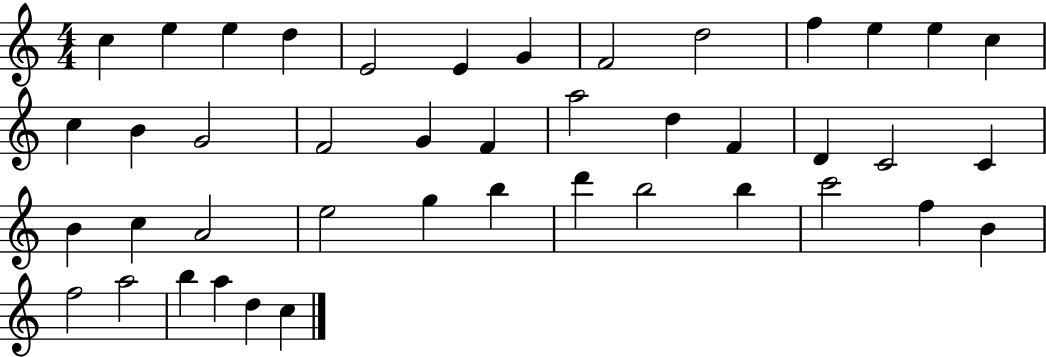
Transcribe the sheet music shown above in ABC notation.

X:1
T:
M:4/4
L:1/8
K:C
c2 e2 e2 d2 | E4 E2 G2 | F4 d4 | f2 e2 e2 c2 |
c2 B2 G4 | F4 G2 F2 | a4 d2 F2 | D2 C4 C2 |
B2 c2 A4 | e4 g2 b2 | d'2 b4 b2 | c'4 f2 B2 |
f4 a4 | b2 a2 d2 c2 |]